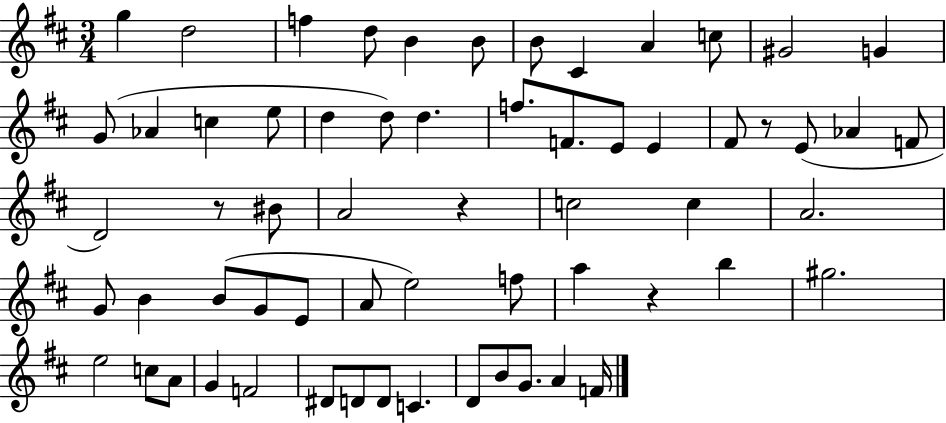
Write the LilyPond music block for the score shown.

{
  \clef treble
  \numericTimeSignature
  \time 3/4
  \key d \major
  g''4 d''2 | f''4 d''8 b'4 b'8 | b'8 cis'4 a'4 c''8 | gis'2 g'4 | \break g'8( aes'4 c''4 e''8 | d''4 d''8) d''4. | f''8. f'8. e'8 e'4 | fis'8 r8 e'8( aes'4 f'8 | \break d'2) r8 bis'8 | a'2 r4 | c''2 c''4 | a'2. | \break g'8 b'4 b'8( g'8 e'8 | a'8 e''2) f''8 | a''4 r4 b''4 | gis''2. | \break e''2 c''8 a'8 | g'4 f'2 | dis'8 d'8 d'8 c'4. | d'8 b'8 g'8. a'4 f'16 | \break \bar "|."
}